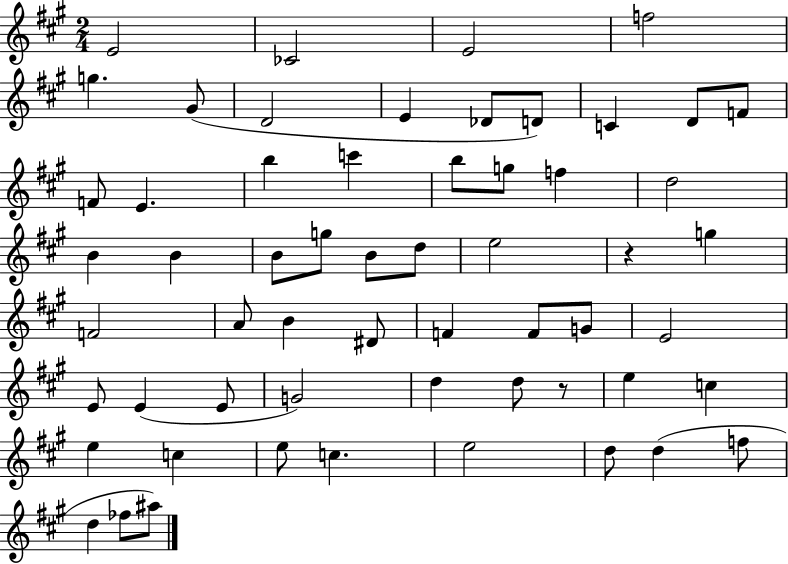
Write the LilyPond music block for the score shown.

{
  \clef treble
  \numericTimeSignature
  \time 2/4
  \key a \major
  e'2 | ces'2 | e'2 | f''2 | \break g''4. gis'8( | d'2 | e'4 des'8 d'8) | c'4 d'8 f'8 | \break f'8 e'4. | b''4 c'''4 | b''8 g''8 f''4 | d''2 | \break b'4 b'4 | b'8 g''8 b'8 d''8 | e''2 | r4 g''4 | \break f'2 | a'8 b'4 dis'8 | f'4 f'8 g'8 | e'2 | \break e'8 e'4( e'8 | g'2) | d''4 d''8 r8 | e''4 c''4 | \break e''4 c''4 | e''8 c''4. | e''2 | d''8 d''4( f''8 | \break d''4 fes''8 ais''8) | \bar "|."
}